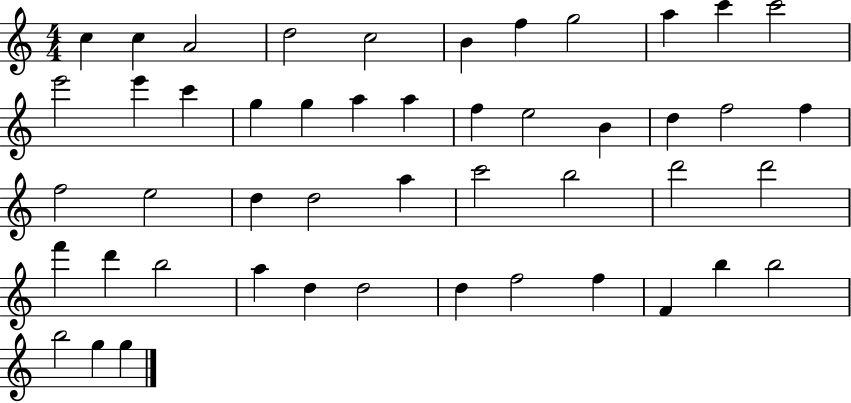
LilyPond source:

{
  \clef treble
  \numericTimeSignature
  \time 4/4
  \key c \major
  c''4 c''4 a'2 | d''2 c''2 | b'4 f''4 g''2 | a''4 c'''4 c'''2 | \break e'''2 e'''4 c'''4 | g''4 g''4 a''4 a''4 | f''4 e''2 b'4 | d''4 f''2 f''4 | \break f''2 e''2 | d''4 d''2 a''4 | c'''2 b''2 | d'''2 d'''2 | \break f'''4 d'''4 b''2 | a''4 d''4 d''2 | d''4 f''2 f''4 | f'4 b''4 b''2 | \break b''2 g''4 g''4 | \bar "|."
}